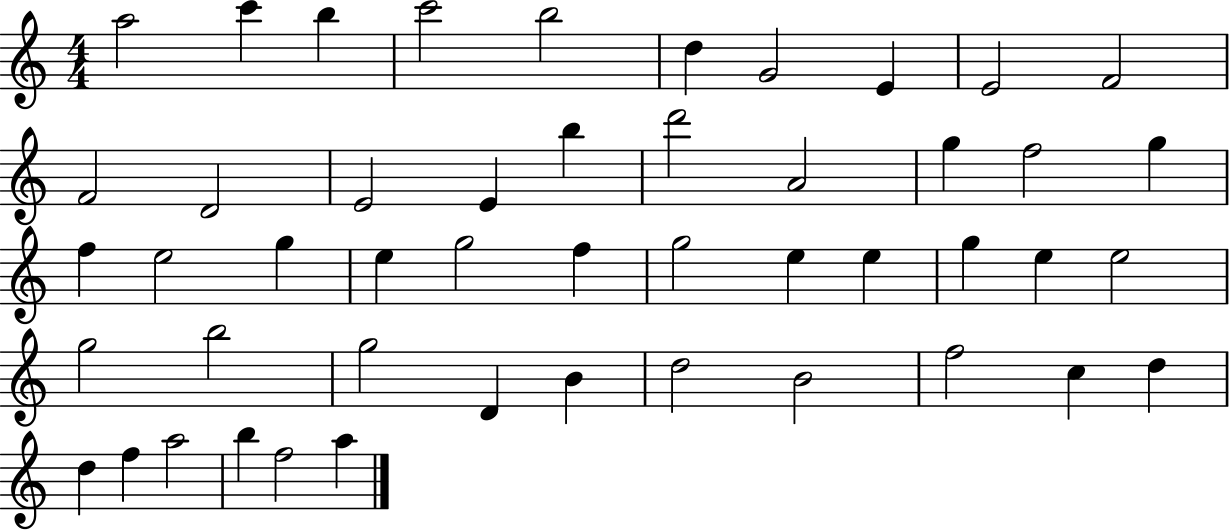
A5/h C6/q B5/q C6/h B5/h D5/q G4/h E4/q E4/h F4/h F4/h D4/h E4/h E4/q B5/q D6/h A4/h G5/q F5/h G5/q F5/q E5/h G5/q E5/q G5/h F5/q G5/h E5/q E5/q G5/q E5/q E5/h G5/h B5/h G5/h D4/q B4/q D5/h B4/h F5/h C5/q D5/q D5/q F5/q A5/h B5/q F5/h A5/q